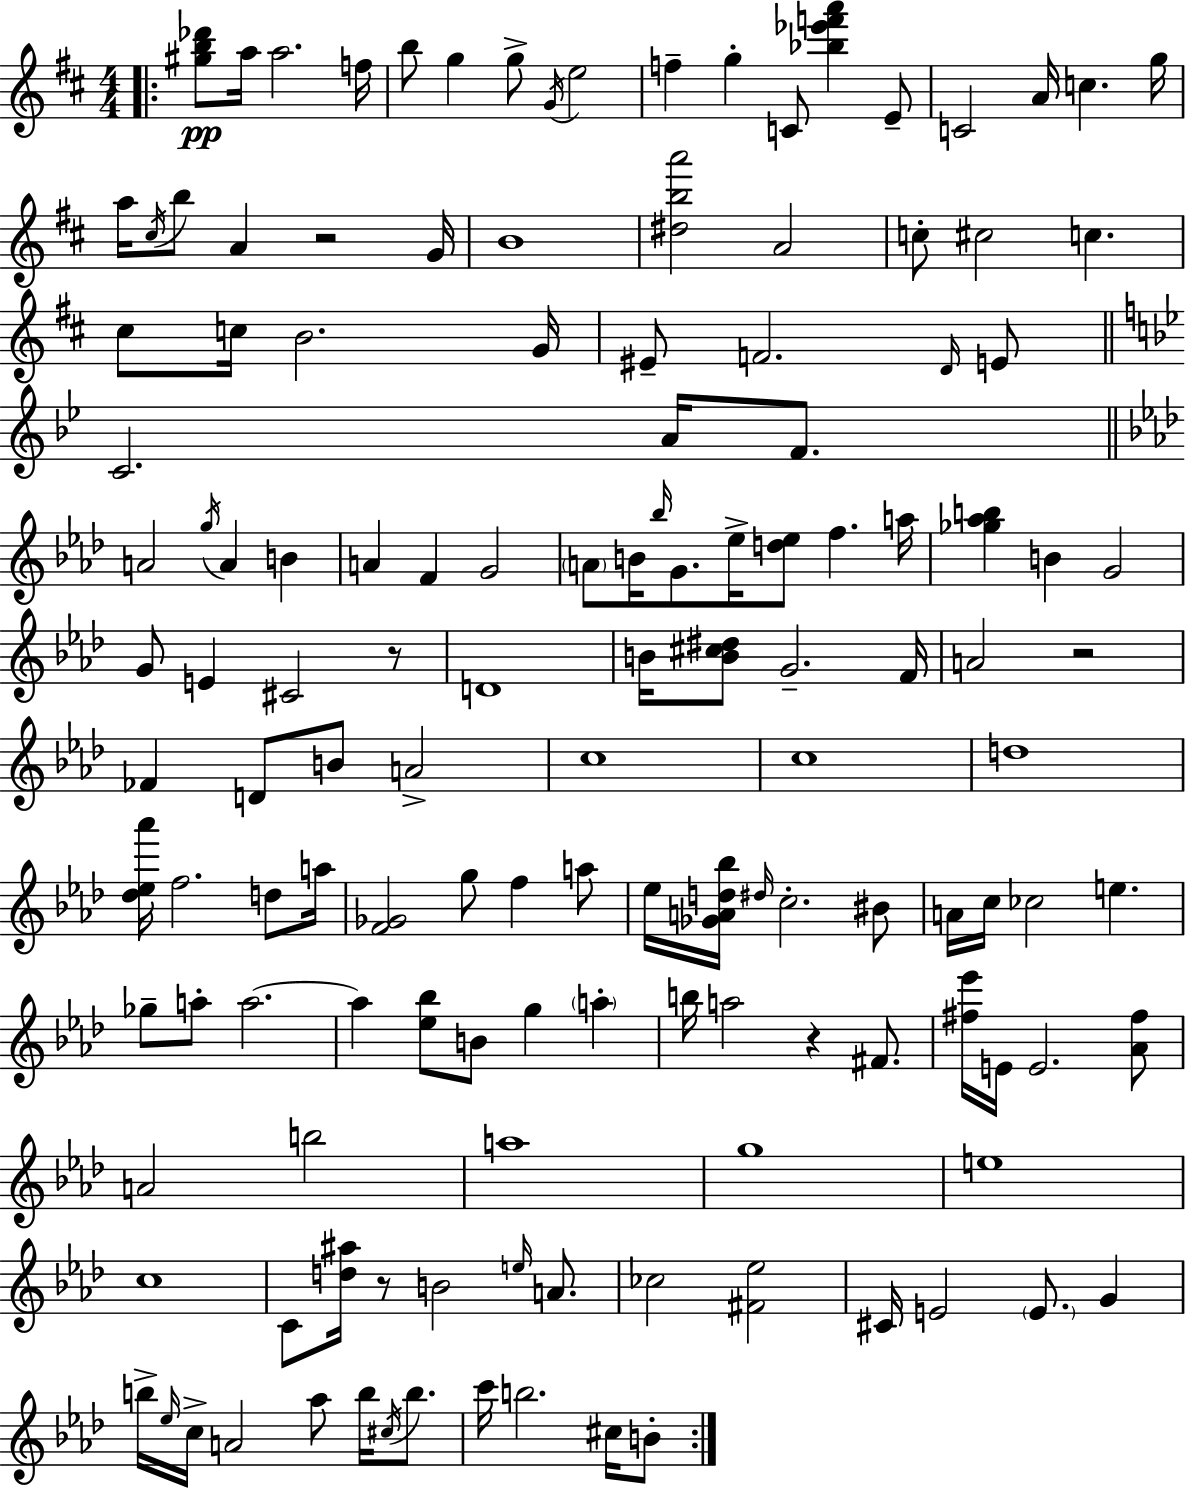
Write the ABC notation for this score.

X:1
T:
M:4/4
L:1/8
K:D
|: !pp![^gb_d'] a/2 a6 =f/2 | b g2 !accent!g {/G/2} e4 | !tenuto!=f2 .g2 =C [_b_e'=f'a']2 !tenuto!=E | =C4 A/2 =c3 g/2 |
a/2 {/c/2} b A2 z4 G/2 | B8 | [^dba']4 A4 | .=c ^c4 =c3 |
c =c/2 B6 G/2 | !tenuto!^E =F6 {D/2} =E ||
K:Gm
C6 A/2 F3/2 ||
K:Ab
=A4 {/g/2} =A2 =B2 | =A2 F2 G4 | =A =B/2 {_b/2} G3/2 !accent!e/2 [=de] f3 =a/2 | [_ga=b]2 =B2 =G4 |
G =E2 ^C4 z | =D8 | =B/2 [=B^c^d] !tenuto!G6 F/2 | =A4 z4 |
_F2 =D =B !accent!=A4 | c8 | c8 | =d8 |
[dea']/2 f6 =d =a/2 | [F_G]4 =g f2 =a | e/2 [_G=A=db]/2 {^d/2} .c6 ^B | =A/2 c/2 _c4 =e3 |
!tenuto!_g .=a =a6- | =a2 [eb] =B g2 .=a2 | =b/2 =a4 z2 ^F3/2 | [^fe']/2 =E/2 =E6 [A^f] |
=A4 =b4 | =a8 | g8 | =e8 |
c8 | C [=d^a]/2 z =B4 {=e/2} =A3/2 | _c4 [^Fe]4 | ^C/2 =E4 =E3/2 G2 |
!accent!=b/2 {e/2} !accent!c/2 =A4 _a =b/2 {/^c/2} =b3/2 | c'/2 =b6 ^c/2 .=B :|